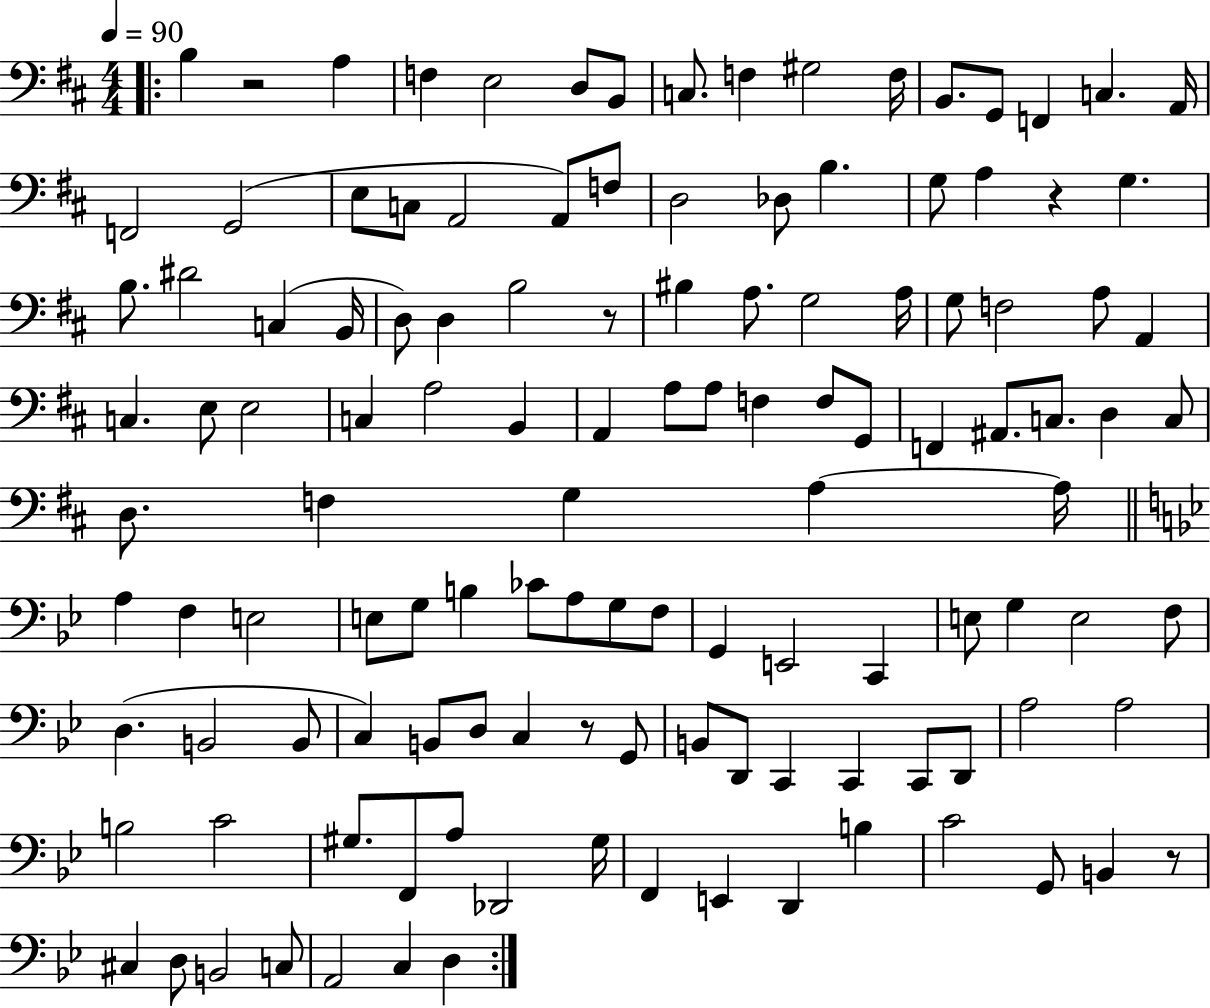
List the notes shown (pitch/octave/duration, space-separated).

B3/q R/h A3/q F3/q E3/h D3/e B2/e C3/e. F3/q G#3/h F3/s B2/e. G2/e F2/q C3/q. A2/s F2/h G2/h E3/e C3/e A2/h A2/e F3/e D3/h Db3/e B3/q. G3/e A3/q R/q G3/q. B3/e. D#4/h C3/q B2/s D3/e D3/q B3/h R/e B#3/q A3/e. G3/h A3/s G3/e F3/h A3/e A2/q C3/q. E3/e E3/h C3/q A3/h B2/q A2/q A3/e A3/e F3/q F3/e G2/e F2/q A#2/e. C3/e. D3/q C3/e D3/e. F3/q G3/q A3/q A3/s A3/q F3/q E3/h E3/e G3/e B3/q Cb4/e A3/e G3/e F3/e G2/q E2/h C2/q E3/e G3/q E3/h F3/e D3/q. B2/h B2/e C3/q B2/e D3/e C3/q R/e G2/e B2/e D2/e C2/q C2/q C2/e D2/e A3/h A3/h B3/h C4/h G#3/e. F2/e A3/e Db2/h G#3/s F2/q E2/q D2/q B3/q C4/h G2/e B2/q R/e C#3/q D3/e B2/h C3/e A2/h C3/q D3/q